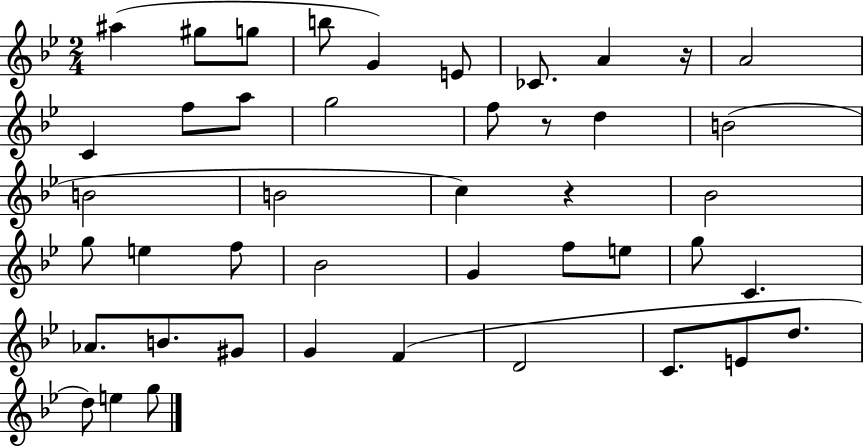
X:1
T:
M:2/4
L:1/8
K:Bb
(^a2 ^g =g | =b G2) =E | _C3/2 A2 z/2 | A4 |
C2 f a | g4 | f z d2 | (=B4 |
=B4 | =B4 | c2) z2 | B4 |
g =e2 f | B4 | G2 f =e | g C3 |
_A3/2 =B3/2 ^G | G2 (F2 | D4 | C3/2 =E d3/2 |
d) =e2 g |]